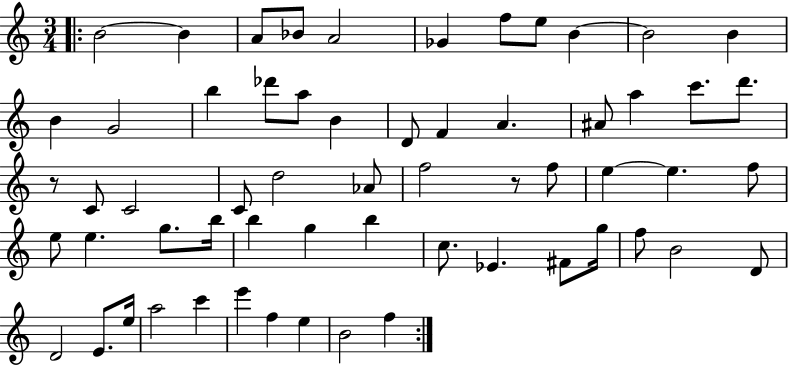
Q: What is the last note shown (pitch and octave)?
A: F5